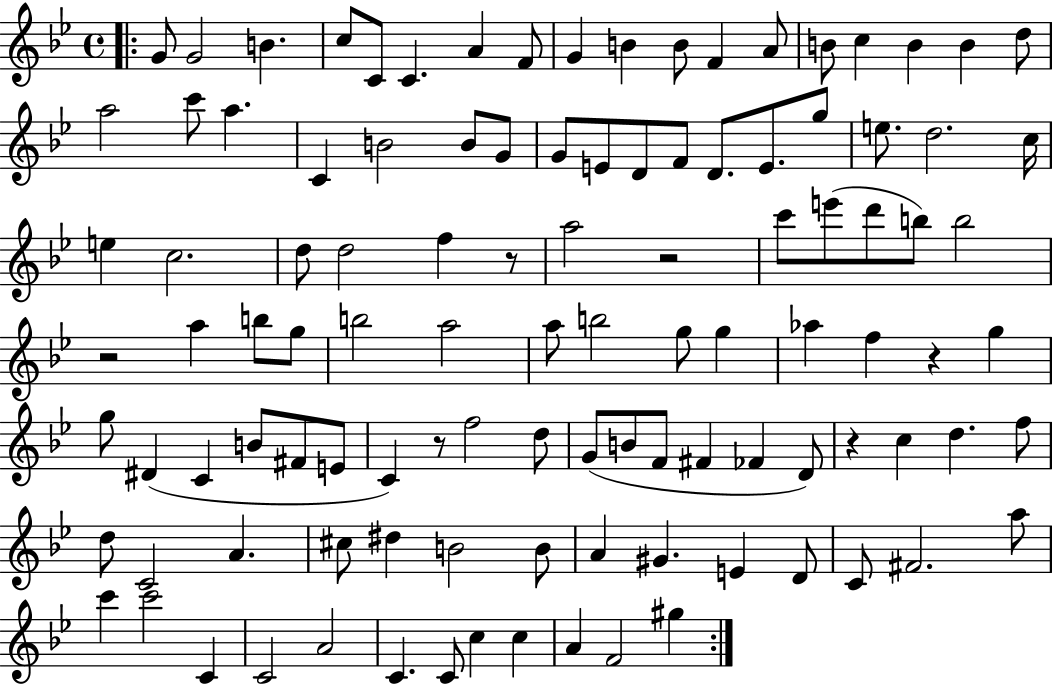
{
  \clef treble
  \time 4/4
  \defaultTimeSignature
  \key bes \major
  \repeat volta 2 { \bar ".|:" g'8 g'2 b'4. | c''8 c'8 c'4. a'4 f'8 | g'4 b'4 b'8 f'4 a'8 | b'8 c''4 b'4 b'4 d''8 | \break a''2 c'''8 a''4. | c'4 b'2 b'8 g'8 | g'8 e'8 d'8 f'8 d'8. e'8. g''8 | e''8. d''2. c''16 | \break e''4 c''2. | d''8 d''2 f''4 r8 | a''2 r2 | c'''8 e'''8( d'''8 b''8) b''2 | \break r2 a''4 b''8 g''8 | b''2 a''2 | a''8 b''2 g''8 g''4 | aes''4 f''4 r4 g''4 | \break g''8 dis'4( c'4 b'8 fis'8 e'8 | c'4) r8 f''2 d''8 | g'8( b'8 f'8 fis'4 fes'4 d'8) | r4 c''4 d''4. f''8 | \break d''8 c'2 a'4. | cis''8 dis''4 b'2 b'8 | a'4 gis'4. e'4 d'8 | c'8 fis'2. a''8 | \break c'''4 c'''2 c'4 | c'2 a'2 | c'4. c'8 c''4 c''4 | a'4 f'2 gis''4 | \break }
}